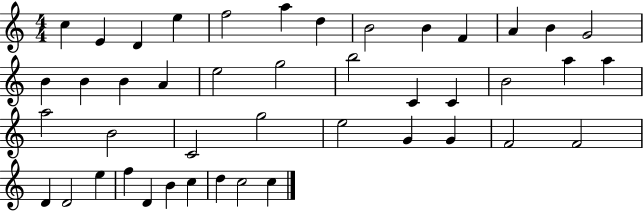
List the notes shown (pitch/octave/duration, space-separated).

C5/q E4/q D4/q E5/q F5/h A5/q D5/q B4/h B4/q F4/q A4/q B4/q G4/h B4/q B4/q B4/q A4/q E5/h G5/h B5/h C4/q C4/q B4/h A5/q A5/q A5/h B4/h C4/h G5/h E5/h G4/q G4/q F4/h F4/h D4/q D4/h E5/q F5/q D4/q B4/q C5/q D5/q C5/h C5/q